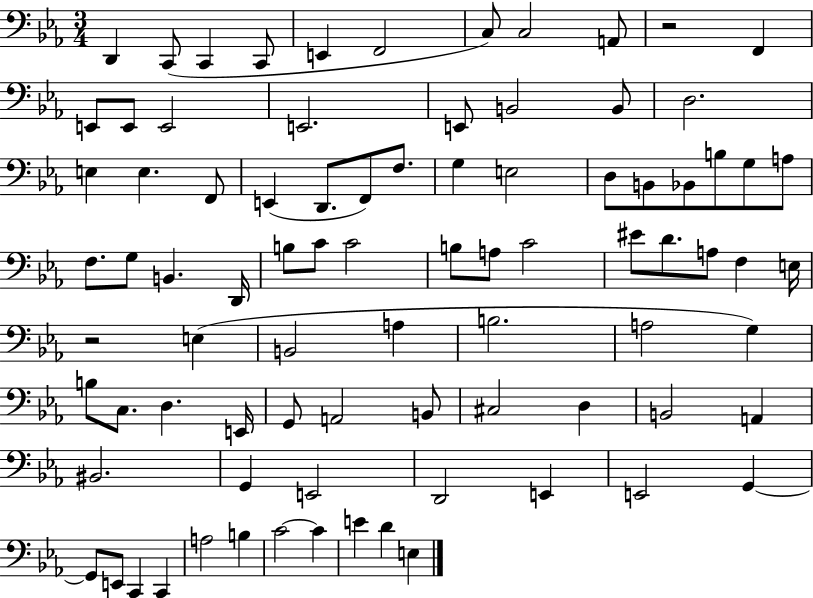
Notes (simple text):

D2/q C2/e C2/q C2/e E2/q F2/h C3/e C3/h A2/e R/h F2/q E2/e E2/e E2/h E2/h. E2/e B2/h B2/e D3/h. E3/q E3/q. F2/e E2/q D2/e. F2/e F3/e. G3/q E3/h D3/e B2/e Bb2/e B3/e G3/e A3/e F3/e. G3/e B2/q. D2/s B3/e C4/e C4/h B3/e A3/e C4/h E#4/e D4/e. A3/e F3/q E3/s R/h E3/q B2/h A3/q B3/h. A3/h G3/q B3/e C3/e. D3/q. E2/s G2/e A2/h B2/e C#3/h D3/q B2/h A2/q B#2/h. G2/q E2/h D2/h E2/q E2/h G2/q G2/e E2/e C2/q C2/q A3/h B3/q C4/h C4/q E4/q D4/q E3/q